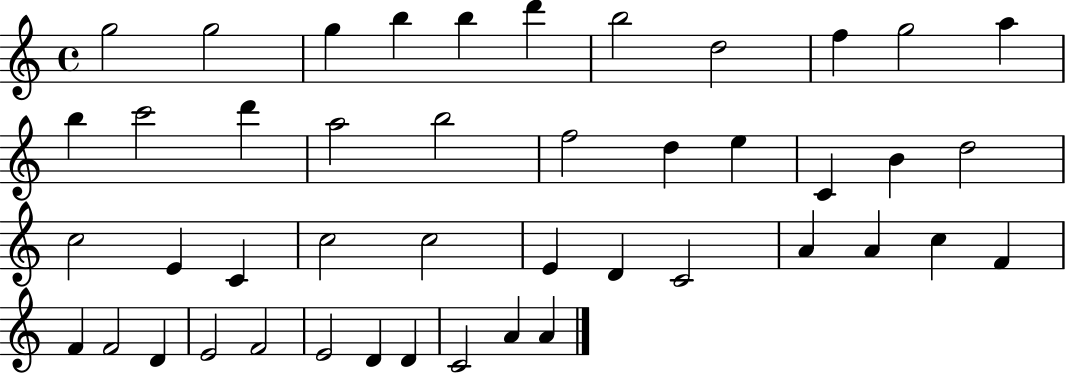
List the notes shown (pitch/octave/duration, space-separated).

G5/h G5/h G5/q B5/q B5/q D6/q B5/h D5/h F5/q G5/h A5/q B5/q C6/h D6/q A5/h B5/h F5/h D5/q E5/q C4/q B4/q D5/h C5/h E4/q C4/q C5/h C5/h E4/q D4/q C4/h A4/q A4/q C5/q F4/q F4/q F4/h D4/q E4/h F4/h E4/h D4/q D4/q C4/h A4/q A4/q